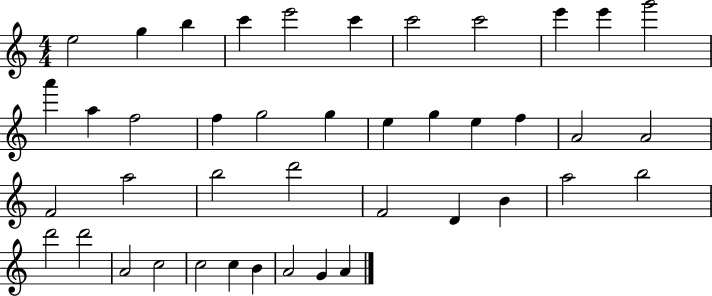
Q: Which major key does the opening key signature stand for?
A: C major